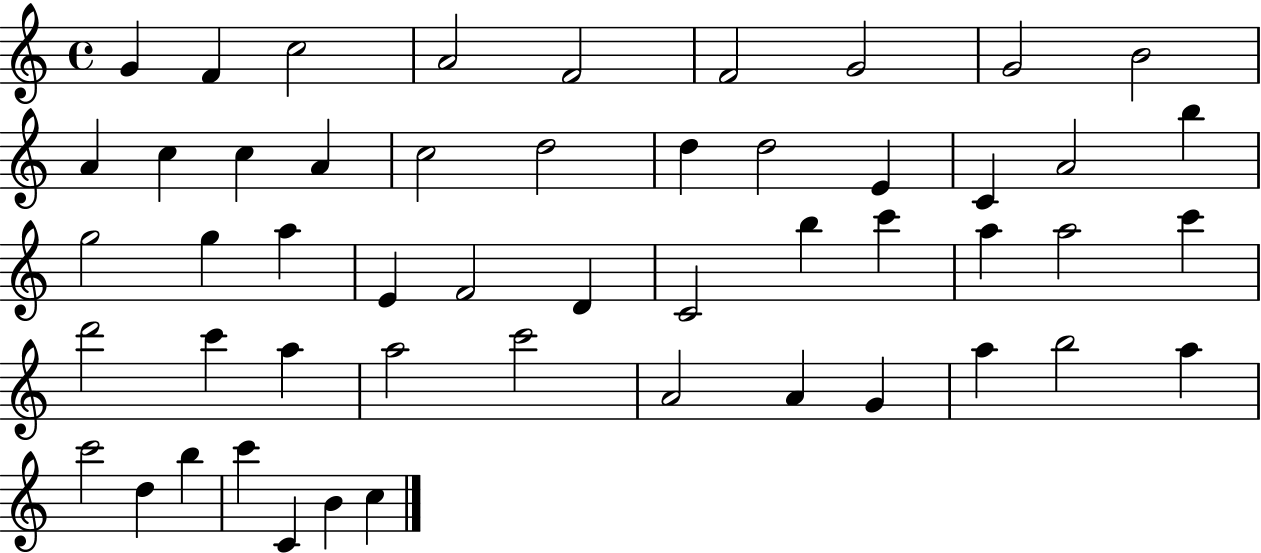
{
  \clef treble
  \time 4/4
  \defaultTimeSignature
  \key c \major
  g'4 f'4 c''2 | a'2 f'2 | f'2 g'2 | g'2 b'2 | \break a'4 c''4 c''4 a'4 | c''2 d''2 | d''4 d''2 e'4 | c'4 a'2 b''4 | \break g''2 g''4 a''4 | e'4 f'2 d'4 | c'2 b''4 c'''4 | a''4 a''2 c'''4 | \break d'''2 c'''4 a''4 | a''2 c'''2 | a'2 a'4 g'4 | a''4 b''2 a''4 | \break c'''2 d''4 b''4 | c'''4 c'4 b'4 c''4 | \bar "|."
}